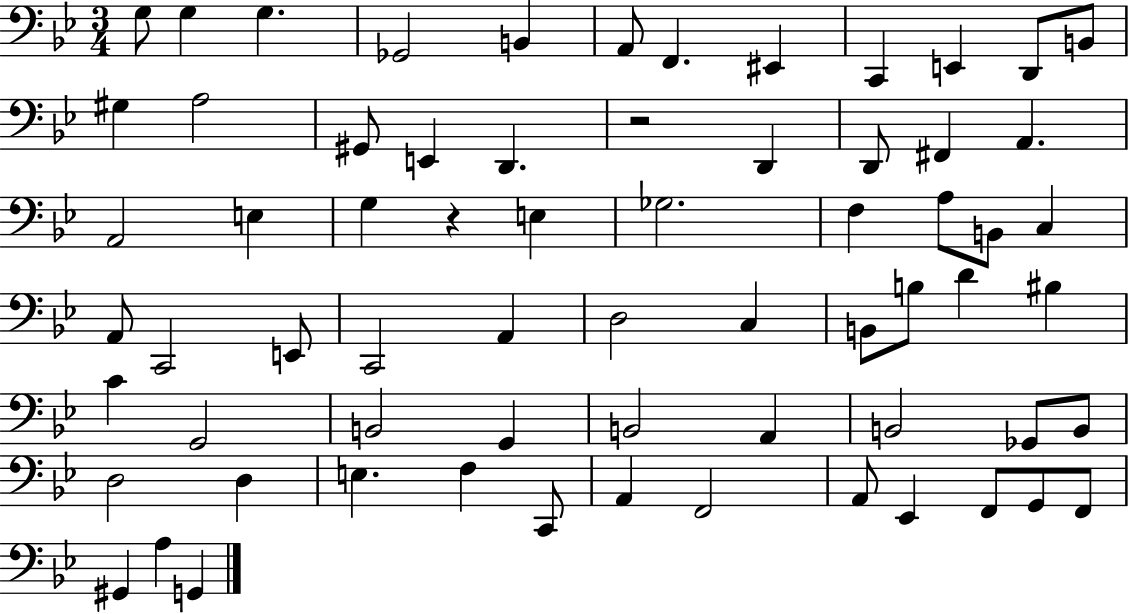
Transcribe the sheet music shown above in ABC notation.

X:1
T:
M:3/4
L:1/8
K:Bb clef=bass
G, G,2 G,3 | _G,,4 =B,,2 | A,, F,,3 ^E,,2 | C,,2 =E,,2 D,, =B,, |
^G,2 A,4 | ^G,, =E,,2 D,,3 | z4 D,,2 | D,, ^F,,2 A,,3 |
A,,4 =E,2 | G,2 z2 =E,2 | _G,6 | F,2 A, =B,, C,2 |
A,, C,,4 =E,, | C,,4 A,,2 | D,4 C,2 | =B,, =B, D2 ^B,2 |
C2 G,,4 | =B,,4 G,,2 | =B,,4 A,,2 | =B,,4 _G,, =B,, |
D,4 D,2 | =E,3 F,2 C,, | A,,2 F,,4 | A,, E,,2 F,, G,, F,, |
^G,,2 A,2 =G,,2 |]